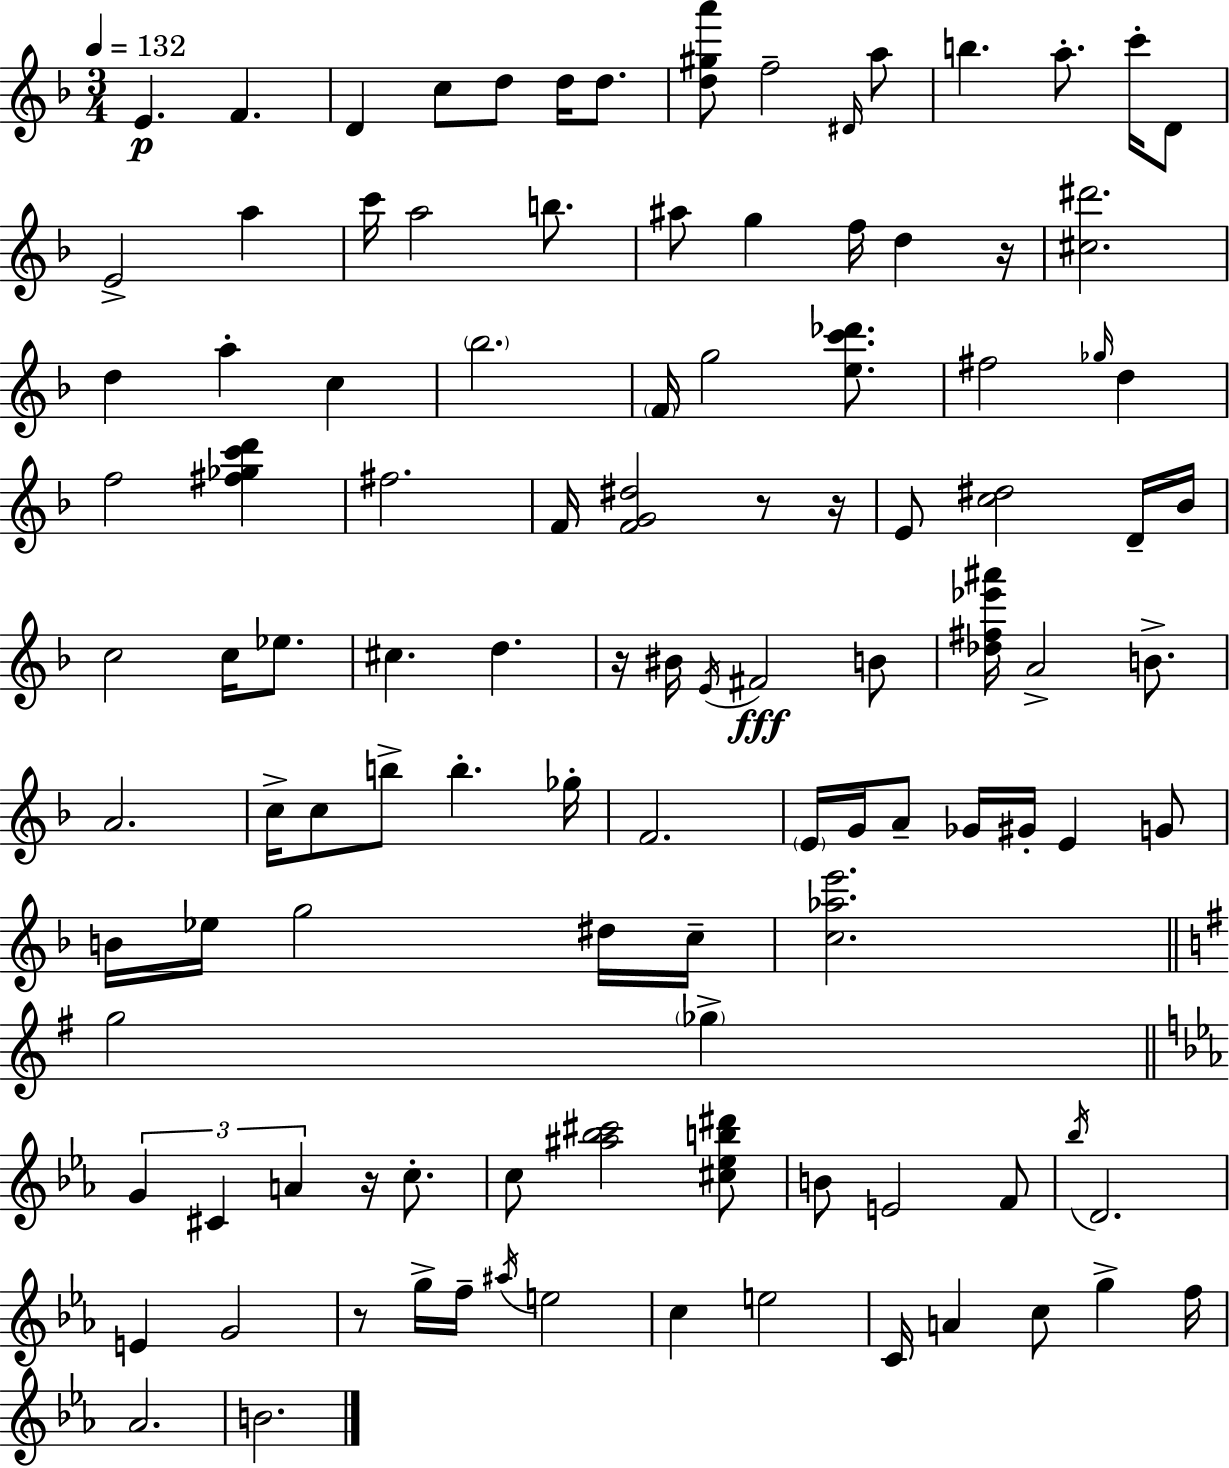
E4/q. F4/q. D4/q C5/e D5/e D5/s D5/e. [D5,G#5,A6]/e F5/h {D#4/s} A5/e B5/q. A5/e. C6/s D4/e E4/h A5/q C6/s A5/h B5/e. A#5/e G5/q F5/s D5/q R/s [C#5,D#6]/h. D5/q A5/q C5/q Bb5/h. F4/s G5/h [E5,C6,Db6]/e. F#5/h {Gb5/s} D5/q F5/h [F#5,Gb5,C6,D6]/q F#5/h. F4/s [F4,G4,D#5]/h R/e R/s E4/e [C5,D#5]/h D4/s Bb4/s C5/h C5/s Eb5/e. C#5/q. D5/q. R/s B#4/s {E4/s} F#4/h B4/e [Db5,F#5,Eb6,A#6]/s A4/h B4/e. A4/h. C5/s C5/e B5/e B5/q. Gb5/s F4/h. E4/s G4/s A4/e Gb4/s G#4/s E4/q G4/e B4/s Eb5/s G5/h D#5/s C5/s [C5,Ab5,E6]/h. G5/h Gb5/q 3(G4/q C#4/q A4/q) R/s C5/e. C5/e [A#5,Bb5,C#6]/h [C#5,Eb5,B5,D#6]/e B4/e E4/h F4/e {Bb5/s} D4/h. E4/q G4/h R/e G5/s F5/s {A#5/s} E5/h C5/q E5/h C4/s A4/q C5/e G5/q F5/s Ab4/h. B4/h.